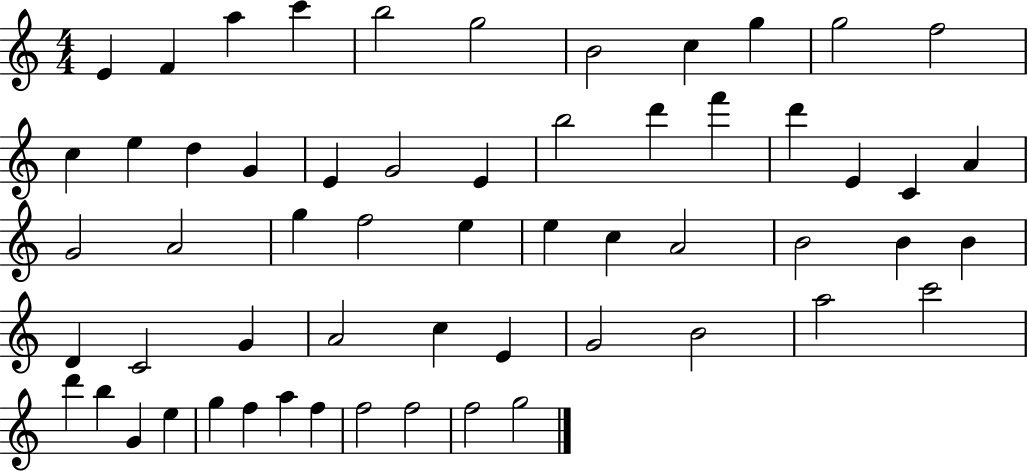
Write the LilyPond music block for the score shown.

{
  \clef treble
  \numericTimeSignature
  \time 4/4
  \key c \major
  e'4 f'4 a''4 c'''4 | b''2 g''2 | b'2 c''4 g''4 | g''2 f''2 | \break c''4 e''4 d''4 g'4 | e'4 g'2 e'4 | b''2 d'''4 f'''4 | d'''4 e'4 c'4 a'4 | \break g'2 a'2 | g''4 f''2 e''4 | e''4 c''4 a'2 | b'2 b'4 b'4 | \break d'4 c'2 g'4 | a'2 c''4 e'4 | g'2 b'2 | a''2 c'''2 | \break d'''4 b''4 g'4 e''4 | g''4 f''4 a''4 f''4 | f''2 f''2 | f''2 g''2 | \break \bar "|."
}